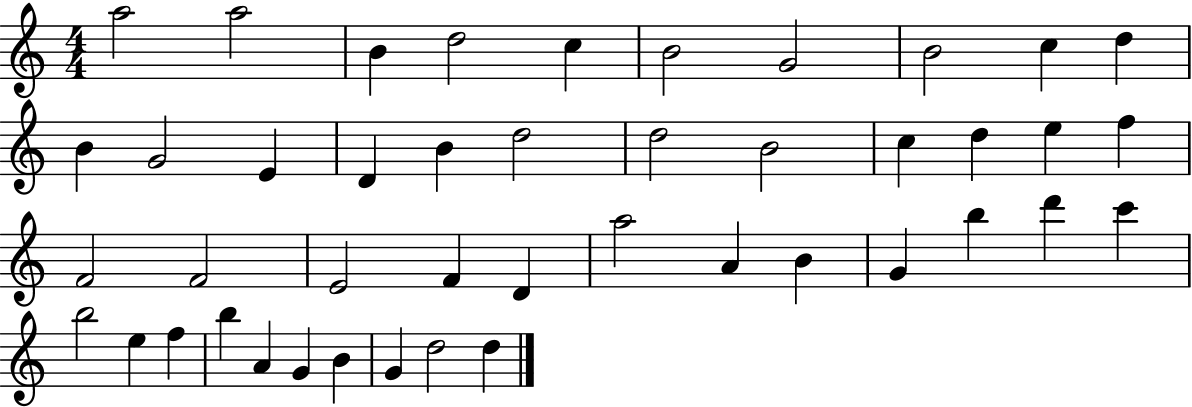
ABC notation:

X:1
T:
M:4/4
L:1/8
K:C
a4 a4 | B2 d4 c2 | B4 G4 | B4 c2 d2 |
B2 G4 E2 | D2 B2 d4 | d4 B4 | c2 d2 e2 f2 |
F4 F4 | E4 F2 D2 | a4 A2 B2 | G2 b2 d'2 c'2 |
b4 e2 f2 | b2 A2 G2 B2 | G2 d4 d2 |]